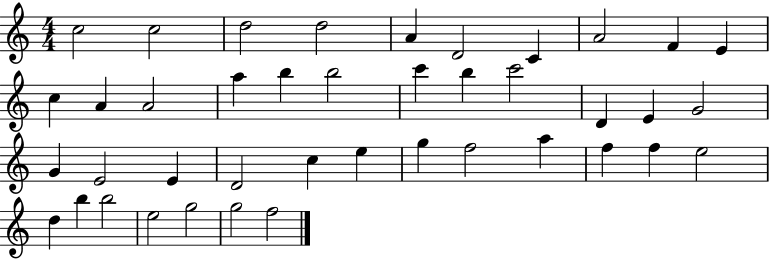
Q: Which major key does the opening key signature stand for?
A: C major